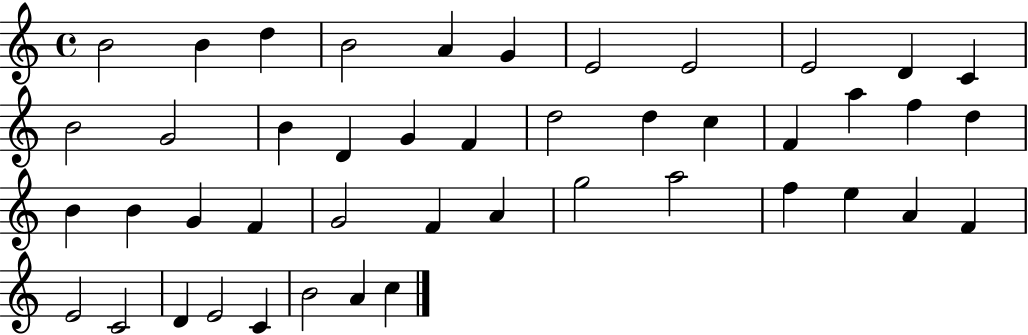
{
  \clef treble
  \time 4/4
  \defaultTimeSignature
  \key c \major
  b'2 b'4 d''4 | b'2 a'4 g'4 | e'2 e'2 | e'2 d'4 c'4 | \break b'2 g'2 | b'4 d'4 g'4 f'4 | d''2 d''4 c''4 | f'4 a''4 f''4 d''4 | \break b'4 b'4 g'4 f'4 | g'2 f'4 a'4 | g''2 a''2 | f''4 e''4 a'4 f'4 | \break e'2 c'2 | d'4 e'2 c'4 | b'2 a'4 c''4 | \bar "|."
}